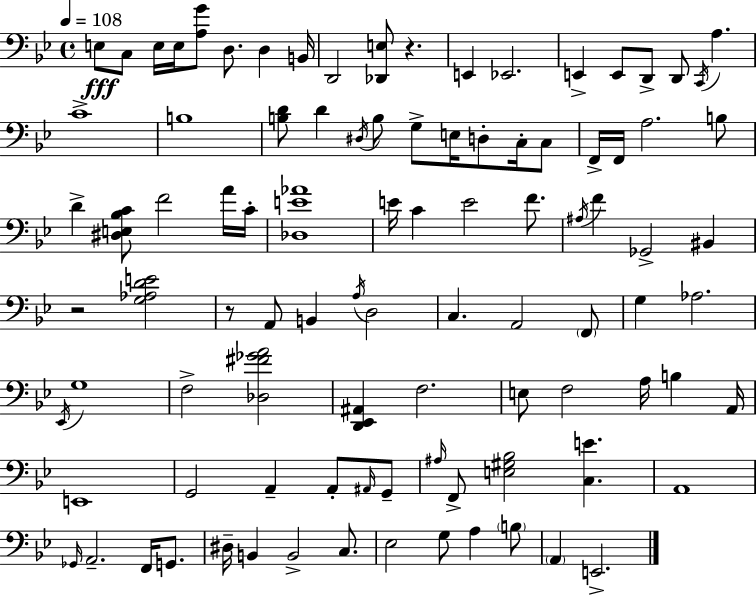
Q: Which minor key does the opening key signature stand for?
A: G minor